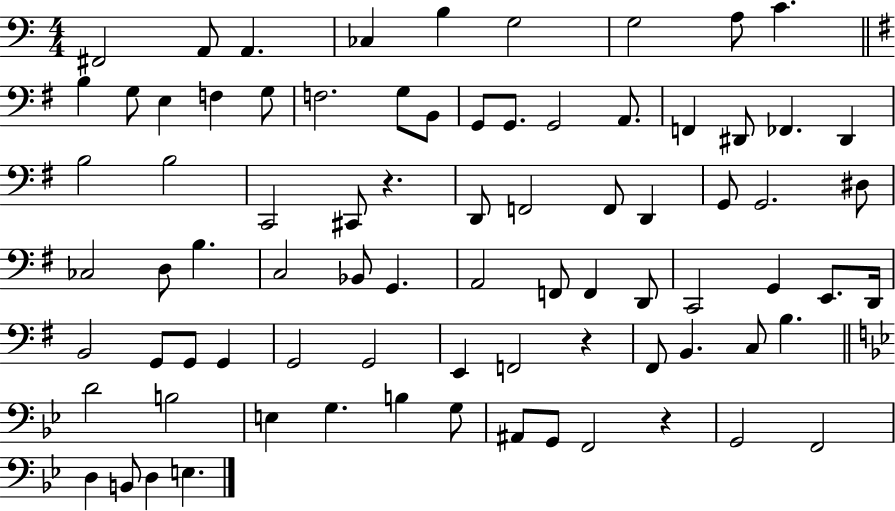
X:1
T:
M:4/4
L:1/8
K:C clef=bass
^F,,4 A,, A,,3 | _C,2 B,2 G,4 | G,4 A, C3 ||
K:G clef=bass
B,2 G, E,2 =F,2 G, | =F,6 G, B,, | G,, G,,3/2 G,,4 A,,3/2 | =F,,2 ^D,, _F,,3 ^D,,2 |
B,4 B,4 | C,,4 ^C,, z3 | D,, =F,,4 =F,, D,,2 | G,, G,,6 ^D, |
_C,4 D, B,3 | C,4 _B,, G,,3 | A,,4 =F,, =F,,2 D,, | C,,4 G,,2 E,,3/2 D,,/2 |
B,,4 G,, G,, G,,2 | G,,4 G,,4 | E,,2 =F,,4 z2 | F,, B,,3 C, B,3 ||
K:Gm clef=bass
D4 =B,4 | =E,2 G,3 =B,2 G, | ^A,, G,, F,,4 z2 | G,,4 F,,4 |
D,2 =B,, D,2 =E,3 |]